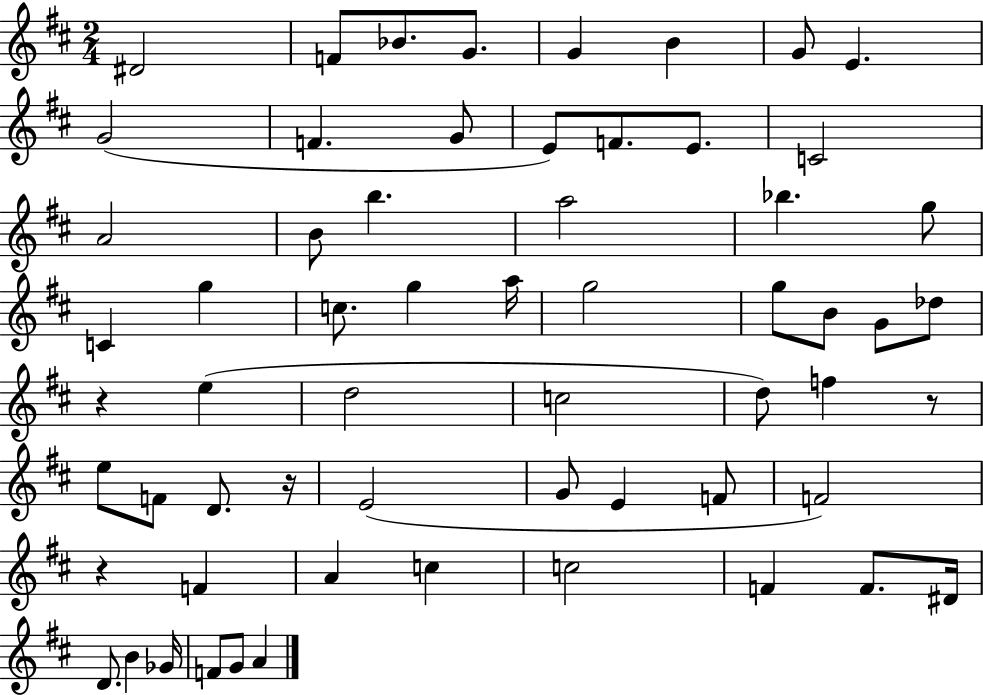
{
  \clef treble
  \numericTimeSignature
  \time 2/4
  \key d \major
  dis'2 | f'8 bes'8. g'8. | g'4 b'4 | g'8 e'4. | \break g'2( | f'4. g'8 | e'8) f'8. e'8. | c'2 | \break a'2 | b'8 b''4. | a''2 | bes''4. g''8 | \break c'4 g''4 | c''8. g''4 a''16 | g''2 | g''8 b'8 g'8 des''8 | \break r4 e''4( | d''2 | c''2 | d''8) f''4 r8 | \break e''8 f'8 d'8. r16 | e'2( | g'8 e'4 f'8 | f'2) | \break r4 f'4 | a'4 c''4 | c''2 | f'4 f'8. dis'16 | \break d'8. b'4 ges'16 | f'8 g'8 a'4 | \bar "|."
}